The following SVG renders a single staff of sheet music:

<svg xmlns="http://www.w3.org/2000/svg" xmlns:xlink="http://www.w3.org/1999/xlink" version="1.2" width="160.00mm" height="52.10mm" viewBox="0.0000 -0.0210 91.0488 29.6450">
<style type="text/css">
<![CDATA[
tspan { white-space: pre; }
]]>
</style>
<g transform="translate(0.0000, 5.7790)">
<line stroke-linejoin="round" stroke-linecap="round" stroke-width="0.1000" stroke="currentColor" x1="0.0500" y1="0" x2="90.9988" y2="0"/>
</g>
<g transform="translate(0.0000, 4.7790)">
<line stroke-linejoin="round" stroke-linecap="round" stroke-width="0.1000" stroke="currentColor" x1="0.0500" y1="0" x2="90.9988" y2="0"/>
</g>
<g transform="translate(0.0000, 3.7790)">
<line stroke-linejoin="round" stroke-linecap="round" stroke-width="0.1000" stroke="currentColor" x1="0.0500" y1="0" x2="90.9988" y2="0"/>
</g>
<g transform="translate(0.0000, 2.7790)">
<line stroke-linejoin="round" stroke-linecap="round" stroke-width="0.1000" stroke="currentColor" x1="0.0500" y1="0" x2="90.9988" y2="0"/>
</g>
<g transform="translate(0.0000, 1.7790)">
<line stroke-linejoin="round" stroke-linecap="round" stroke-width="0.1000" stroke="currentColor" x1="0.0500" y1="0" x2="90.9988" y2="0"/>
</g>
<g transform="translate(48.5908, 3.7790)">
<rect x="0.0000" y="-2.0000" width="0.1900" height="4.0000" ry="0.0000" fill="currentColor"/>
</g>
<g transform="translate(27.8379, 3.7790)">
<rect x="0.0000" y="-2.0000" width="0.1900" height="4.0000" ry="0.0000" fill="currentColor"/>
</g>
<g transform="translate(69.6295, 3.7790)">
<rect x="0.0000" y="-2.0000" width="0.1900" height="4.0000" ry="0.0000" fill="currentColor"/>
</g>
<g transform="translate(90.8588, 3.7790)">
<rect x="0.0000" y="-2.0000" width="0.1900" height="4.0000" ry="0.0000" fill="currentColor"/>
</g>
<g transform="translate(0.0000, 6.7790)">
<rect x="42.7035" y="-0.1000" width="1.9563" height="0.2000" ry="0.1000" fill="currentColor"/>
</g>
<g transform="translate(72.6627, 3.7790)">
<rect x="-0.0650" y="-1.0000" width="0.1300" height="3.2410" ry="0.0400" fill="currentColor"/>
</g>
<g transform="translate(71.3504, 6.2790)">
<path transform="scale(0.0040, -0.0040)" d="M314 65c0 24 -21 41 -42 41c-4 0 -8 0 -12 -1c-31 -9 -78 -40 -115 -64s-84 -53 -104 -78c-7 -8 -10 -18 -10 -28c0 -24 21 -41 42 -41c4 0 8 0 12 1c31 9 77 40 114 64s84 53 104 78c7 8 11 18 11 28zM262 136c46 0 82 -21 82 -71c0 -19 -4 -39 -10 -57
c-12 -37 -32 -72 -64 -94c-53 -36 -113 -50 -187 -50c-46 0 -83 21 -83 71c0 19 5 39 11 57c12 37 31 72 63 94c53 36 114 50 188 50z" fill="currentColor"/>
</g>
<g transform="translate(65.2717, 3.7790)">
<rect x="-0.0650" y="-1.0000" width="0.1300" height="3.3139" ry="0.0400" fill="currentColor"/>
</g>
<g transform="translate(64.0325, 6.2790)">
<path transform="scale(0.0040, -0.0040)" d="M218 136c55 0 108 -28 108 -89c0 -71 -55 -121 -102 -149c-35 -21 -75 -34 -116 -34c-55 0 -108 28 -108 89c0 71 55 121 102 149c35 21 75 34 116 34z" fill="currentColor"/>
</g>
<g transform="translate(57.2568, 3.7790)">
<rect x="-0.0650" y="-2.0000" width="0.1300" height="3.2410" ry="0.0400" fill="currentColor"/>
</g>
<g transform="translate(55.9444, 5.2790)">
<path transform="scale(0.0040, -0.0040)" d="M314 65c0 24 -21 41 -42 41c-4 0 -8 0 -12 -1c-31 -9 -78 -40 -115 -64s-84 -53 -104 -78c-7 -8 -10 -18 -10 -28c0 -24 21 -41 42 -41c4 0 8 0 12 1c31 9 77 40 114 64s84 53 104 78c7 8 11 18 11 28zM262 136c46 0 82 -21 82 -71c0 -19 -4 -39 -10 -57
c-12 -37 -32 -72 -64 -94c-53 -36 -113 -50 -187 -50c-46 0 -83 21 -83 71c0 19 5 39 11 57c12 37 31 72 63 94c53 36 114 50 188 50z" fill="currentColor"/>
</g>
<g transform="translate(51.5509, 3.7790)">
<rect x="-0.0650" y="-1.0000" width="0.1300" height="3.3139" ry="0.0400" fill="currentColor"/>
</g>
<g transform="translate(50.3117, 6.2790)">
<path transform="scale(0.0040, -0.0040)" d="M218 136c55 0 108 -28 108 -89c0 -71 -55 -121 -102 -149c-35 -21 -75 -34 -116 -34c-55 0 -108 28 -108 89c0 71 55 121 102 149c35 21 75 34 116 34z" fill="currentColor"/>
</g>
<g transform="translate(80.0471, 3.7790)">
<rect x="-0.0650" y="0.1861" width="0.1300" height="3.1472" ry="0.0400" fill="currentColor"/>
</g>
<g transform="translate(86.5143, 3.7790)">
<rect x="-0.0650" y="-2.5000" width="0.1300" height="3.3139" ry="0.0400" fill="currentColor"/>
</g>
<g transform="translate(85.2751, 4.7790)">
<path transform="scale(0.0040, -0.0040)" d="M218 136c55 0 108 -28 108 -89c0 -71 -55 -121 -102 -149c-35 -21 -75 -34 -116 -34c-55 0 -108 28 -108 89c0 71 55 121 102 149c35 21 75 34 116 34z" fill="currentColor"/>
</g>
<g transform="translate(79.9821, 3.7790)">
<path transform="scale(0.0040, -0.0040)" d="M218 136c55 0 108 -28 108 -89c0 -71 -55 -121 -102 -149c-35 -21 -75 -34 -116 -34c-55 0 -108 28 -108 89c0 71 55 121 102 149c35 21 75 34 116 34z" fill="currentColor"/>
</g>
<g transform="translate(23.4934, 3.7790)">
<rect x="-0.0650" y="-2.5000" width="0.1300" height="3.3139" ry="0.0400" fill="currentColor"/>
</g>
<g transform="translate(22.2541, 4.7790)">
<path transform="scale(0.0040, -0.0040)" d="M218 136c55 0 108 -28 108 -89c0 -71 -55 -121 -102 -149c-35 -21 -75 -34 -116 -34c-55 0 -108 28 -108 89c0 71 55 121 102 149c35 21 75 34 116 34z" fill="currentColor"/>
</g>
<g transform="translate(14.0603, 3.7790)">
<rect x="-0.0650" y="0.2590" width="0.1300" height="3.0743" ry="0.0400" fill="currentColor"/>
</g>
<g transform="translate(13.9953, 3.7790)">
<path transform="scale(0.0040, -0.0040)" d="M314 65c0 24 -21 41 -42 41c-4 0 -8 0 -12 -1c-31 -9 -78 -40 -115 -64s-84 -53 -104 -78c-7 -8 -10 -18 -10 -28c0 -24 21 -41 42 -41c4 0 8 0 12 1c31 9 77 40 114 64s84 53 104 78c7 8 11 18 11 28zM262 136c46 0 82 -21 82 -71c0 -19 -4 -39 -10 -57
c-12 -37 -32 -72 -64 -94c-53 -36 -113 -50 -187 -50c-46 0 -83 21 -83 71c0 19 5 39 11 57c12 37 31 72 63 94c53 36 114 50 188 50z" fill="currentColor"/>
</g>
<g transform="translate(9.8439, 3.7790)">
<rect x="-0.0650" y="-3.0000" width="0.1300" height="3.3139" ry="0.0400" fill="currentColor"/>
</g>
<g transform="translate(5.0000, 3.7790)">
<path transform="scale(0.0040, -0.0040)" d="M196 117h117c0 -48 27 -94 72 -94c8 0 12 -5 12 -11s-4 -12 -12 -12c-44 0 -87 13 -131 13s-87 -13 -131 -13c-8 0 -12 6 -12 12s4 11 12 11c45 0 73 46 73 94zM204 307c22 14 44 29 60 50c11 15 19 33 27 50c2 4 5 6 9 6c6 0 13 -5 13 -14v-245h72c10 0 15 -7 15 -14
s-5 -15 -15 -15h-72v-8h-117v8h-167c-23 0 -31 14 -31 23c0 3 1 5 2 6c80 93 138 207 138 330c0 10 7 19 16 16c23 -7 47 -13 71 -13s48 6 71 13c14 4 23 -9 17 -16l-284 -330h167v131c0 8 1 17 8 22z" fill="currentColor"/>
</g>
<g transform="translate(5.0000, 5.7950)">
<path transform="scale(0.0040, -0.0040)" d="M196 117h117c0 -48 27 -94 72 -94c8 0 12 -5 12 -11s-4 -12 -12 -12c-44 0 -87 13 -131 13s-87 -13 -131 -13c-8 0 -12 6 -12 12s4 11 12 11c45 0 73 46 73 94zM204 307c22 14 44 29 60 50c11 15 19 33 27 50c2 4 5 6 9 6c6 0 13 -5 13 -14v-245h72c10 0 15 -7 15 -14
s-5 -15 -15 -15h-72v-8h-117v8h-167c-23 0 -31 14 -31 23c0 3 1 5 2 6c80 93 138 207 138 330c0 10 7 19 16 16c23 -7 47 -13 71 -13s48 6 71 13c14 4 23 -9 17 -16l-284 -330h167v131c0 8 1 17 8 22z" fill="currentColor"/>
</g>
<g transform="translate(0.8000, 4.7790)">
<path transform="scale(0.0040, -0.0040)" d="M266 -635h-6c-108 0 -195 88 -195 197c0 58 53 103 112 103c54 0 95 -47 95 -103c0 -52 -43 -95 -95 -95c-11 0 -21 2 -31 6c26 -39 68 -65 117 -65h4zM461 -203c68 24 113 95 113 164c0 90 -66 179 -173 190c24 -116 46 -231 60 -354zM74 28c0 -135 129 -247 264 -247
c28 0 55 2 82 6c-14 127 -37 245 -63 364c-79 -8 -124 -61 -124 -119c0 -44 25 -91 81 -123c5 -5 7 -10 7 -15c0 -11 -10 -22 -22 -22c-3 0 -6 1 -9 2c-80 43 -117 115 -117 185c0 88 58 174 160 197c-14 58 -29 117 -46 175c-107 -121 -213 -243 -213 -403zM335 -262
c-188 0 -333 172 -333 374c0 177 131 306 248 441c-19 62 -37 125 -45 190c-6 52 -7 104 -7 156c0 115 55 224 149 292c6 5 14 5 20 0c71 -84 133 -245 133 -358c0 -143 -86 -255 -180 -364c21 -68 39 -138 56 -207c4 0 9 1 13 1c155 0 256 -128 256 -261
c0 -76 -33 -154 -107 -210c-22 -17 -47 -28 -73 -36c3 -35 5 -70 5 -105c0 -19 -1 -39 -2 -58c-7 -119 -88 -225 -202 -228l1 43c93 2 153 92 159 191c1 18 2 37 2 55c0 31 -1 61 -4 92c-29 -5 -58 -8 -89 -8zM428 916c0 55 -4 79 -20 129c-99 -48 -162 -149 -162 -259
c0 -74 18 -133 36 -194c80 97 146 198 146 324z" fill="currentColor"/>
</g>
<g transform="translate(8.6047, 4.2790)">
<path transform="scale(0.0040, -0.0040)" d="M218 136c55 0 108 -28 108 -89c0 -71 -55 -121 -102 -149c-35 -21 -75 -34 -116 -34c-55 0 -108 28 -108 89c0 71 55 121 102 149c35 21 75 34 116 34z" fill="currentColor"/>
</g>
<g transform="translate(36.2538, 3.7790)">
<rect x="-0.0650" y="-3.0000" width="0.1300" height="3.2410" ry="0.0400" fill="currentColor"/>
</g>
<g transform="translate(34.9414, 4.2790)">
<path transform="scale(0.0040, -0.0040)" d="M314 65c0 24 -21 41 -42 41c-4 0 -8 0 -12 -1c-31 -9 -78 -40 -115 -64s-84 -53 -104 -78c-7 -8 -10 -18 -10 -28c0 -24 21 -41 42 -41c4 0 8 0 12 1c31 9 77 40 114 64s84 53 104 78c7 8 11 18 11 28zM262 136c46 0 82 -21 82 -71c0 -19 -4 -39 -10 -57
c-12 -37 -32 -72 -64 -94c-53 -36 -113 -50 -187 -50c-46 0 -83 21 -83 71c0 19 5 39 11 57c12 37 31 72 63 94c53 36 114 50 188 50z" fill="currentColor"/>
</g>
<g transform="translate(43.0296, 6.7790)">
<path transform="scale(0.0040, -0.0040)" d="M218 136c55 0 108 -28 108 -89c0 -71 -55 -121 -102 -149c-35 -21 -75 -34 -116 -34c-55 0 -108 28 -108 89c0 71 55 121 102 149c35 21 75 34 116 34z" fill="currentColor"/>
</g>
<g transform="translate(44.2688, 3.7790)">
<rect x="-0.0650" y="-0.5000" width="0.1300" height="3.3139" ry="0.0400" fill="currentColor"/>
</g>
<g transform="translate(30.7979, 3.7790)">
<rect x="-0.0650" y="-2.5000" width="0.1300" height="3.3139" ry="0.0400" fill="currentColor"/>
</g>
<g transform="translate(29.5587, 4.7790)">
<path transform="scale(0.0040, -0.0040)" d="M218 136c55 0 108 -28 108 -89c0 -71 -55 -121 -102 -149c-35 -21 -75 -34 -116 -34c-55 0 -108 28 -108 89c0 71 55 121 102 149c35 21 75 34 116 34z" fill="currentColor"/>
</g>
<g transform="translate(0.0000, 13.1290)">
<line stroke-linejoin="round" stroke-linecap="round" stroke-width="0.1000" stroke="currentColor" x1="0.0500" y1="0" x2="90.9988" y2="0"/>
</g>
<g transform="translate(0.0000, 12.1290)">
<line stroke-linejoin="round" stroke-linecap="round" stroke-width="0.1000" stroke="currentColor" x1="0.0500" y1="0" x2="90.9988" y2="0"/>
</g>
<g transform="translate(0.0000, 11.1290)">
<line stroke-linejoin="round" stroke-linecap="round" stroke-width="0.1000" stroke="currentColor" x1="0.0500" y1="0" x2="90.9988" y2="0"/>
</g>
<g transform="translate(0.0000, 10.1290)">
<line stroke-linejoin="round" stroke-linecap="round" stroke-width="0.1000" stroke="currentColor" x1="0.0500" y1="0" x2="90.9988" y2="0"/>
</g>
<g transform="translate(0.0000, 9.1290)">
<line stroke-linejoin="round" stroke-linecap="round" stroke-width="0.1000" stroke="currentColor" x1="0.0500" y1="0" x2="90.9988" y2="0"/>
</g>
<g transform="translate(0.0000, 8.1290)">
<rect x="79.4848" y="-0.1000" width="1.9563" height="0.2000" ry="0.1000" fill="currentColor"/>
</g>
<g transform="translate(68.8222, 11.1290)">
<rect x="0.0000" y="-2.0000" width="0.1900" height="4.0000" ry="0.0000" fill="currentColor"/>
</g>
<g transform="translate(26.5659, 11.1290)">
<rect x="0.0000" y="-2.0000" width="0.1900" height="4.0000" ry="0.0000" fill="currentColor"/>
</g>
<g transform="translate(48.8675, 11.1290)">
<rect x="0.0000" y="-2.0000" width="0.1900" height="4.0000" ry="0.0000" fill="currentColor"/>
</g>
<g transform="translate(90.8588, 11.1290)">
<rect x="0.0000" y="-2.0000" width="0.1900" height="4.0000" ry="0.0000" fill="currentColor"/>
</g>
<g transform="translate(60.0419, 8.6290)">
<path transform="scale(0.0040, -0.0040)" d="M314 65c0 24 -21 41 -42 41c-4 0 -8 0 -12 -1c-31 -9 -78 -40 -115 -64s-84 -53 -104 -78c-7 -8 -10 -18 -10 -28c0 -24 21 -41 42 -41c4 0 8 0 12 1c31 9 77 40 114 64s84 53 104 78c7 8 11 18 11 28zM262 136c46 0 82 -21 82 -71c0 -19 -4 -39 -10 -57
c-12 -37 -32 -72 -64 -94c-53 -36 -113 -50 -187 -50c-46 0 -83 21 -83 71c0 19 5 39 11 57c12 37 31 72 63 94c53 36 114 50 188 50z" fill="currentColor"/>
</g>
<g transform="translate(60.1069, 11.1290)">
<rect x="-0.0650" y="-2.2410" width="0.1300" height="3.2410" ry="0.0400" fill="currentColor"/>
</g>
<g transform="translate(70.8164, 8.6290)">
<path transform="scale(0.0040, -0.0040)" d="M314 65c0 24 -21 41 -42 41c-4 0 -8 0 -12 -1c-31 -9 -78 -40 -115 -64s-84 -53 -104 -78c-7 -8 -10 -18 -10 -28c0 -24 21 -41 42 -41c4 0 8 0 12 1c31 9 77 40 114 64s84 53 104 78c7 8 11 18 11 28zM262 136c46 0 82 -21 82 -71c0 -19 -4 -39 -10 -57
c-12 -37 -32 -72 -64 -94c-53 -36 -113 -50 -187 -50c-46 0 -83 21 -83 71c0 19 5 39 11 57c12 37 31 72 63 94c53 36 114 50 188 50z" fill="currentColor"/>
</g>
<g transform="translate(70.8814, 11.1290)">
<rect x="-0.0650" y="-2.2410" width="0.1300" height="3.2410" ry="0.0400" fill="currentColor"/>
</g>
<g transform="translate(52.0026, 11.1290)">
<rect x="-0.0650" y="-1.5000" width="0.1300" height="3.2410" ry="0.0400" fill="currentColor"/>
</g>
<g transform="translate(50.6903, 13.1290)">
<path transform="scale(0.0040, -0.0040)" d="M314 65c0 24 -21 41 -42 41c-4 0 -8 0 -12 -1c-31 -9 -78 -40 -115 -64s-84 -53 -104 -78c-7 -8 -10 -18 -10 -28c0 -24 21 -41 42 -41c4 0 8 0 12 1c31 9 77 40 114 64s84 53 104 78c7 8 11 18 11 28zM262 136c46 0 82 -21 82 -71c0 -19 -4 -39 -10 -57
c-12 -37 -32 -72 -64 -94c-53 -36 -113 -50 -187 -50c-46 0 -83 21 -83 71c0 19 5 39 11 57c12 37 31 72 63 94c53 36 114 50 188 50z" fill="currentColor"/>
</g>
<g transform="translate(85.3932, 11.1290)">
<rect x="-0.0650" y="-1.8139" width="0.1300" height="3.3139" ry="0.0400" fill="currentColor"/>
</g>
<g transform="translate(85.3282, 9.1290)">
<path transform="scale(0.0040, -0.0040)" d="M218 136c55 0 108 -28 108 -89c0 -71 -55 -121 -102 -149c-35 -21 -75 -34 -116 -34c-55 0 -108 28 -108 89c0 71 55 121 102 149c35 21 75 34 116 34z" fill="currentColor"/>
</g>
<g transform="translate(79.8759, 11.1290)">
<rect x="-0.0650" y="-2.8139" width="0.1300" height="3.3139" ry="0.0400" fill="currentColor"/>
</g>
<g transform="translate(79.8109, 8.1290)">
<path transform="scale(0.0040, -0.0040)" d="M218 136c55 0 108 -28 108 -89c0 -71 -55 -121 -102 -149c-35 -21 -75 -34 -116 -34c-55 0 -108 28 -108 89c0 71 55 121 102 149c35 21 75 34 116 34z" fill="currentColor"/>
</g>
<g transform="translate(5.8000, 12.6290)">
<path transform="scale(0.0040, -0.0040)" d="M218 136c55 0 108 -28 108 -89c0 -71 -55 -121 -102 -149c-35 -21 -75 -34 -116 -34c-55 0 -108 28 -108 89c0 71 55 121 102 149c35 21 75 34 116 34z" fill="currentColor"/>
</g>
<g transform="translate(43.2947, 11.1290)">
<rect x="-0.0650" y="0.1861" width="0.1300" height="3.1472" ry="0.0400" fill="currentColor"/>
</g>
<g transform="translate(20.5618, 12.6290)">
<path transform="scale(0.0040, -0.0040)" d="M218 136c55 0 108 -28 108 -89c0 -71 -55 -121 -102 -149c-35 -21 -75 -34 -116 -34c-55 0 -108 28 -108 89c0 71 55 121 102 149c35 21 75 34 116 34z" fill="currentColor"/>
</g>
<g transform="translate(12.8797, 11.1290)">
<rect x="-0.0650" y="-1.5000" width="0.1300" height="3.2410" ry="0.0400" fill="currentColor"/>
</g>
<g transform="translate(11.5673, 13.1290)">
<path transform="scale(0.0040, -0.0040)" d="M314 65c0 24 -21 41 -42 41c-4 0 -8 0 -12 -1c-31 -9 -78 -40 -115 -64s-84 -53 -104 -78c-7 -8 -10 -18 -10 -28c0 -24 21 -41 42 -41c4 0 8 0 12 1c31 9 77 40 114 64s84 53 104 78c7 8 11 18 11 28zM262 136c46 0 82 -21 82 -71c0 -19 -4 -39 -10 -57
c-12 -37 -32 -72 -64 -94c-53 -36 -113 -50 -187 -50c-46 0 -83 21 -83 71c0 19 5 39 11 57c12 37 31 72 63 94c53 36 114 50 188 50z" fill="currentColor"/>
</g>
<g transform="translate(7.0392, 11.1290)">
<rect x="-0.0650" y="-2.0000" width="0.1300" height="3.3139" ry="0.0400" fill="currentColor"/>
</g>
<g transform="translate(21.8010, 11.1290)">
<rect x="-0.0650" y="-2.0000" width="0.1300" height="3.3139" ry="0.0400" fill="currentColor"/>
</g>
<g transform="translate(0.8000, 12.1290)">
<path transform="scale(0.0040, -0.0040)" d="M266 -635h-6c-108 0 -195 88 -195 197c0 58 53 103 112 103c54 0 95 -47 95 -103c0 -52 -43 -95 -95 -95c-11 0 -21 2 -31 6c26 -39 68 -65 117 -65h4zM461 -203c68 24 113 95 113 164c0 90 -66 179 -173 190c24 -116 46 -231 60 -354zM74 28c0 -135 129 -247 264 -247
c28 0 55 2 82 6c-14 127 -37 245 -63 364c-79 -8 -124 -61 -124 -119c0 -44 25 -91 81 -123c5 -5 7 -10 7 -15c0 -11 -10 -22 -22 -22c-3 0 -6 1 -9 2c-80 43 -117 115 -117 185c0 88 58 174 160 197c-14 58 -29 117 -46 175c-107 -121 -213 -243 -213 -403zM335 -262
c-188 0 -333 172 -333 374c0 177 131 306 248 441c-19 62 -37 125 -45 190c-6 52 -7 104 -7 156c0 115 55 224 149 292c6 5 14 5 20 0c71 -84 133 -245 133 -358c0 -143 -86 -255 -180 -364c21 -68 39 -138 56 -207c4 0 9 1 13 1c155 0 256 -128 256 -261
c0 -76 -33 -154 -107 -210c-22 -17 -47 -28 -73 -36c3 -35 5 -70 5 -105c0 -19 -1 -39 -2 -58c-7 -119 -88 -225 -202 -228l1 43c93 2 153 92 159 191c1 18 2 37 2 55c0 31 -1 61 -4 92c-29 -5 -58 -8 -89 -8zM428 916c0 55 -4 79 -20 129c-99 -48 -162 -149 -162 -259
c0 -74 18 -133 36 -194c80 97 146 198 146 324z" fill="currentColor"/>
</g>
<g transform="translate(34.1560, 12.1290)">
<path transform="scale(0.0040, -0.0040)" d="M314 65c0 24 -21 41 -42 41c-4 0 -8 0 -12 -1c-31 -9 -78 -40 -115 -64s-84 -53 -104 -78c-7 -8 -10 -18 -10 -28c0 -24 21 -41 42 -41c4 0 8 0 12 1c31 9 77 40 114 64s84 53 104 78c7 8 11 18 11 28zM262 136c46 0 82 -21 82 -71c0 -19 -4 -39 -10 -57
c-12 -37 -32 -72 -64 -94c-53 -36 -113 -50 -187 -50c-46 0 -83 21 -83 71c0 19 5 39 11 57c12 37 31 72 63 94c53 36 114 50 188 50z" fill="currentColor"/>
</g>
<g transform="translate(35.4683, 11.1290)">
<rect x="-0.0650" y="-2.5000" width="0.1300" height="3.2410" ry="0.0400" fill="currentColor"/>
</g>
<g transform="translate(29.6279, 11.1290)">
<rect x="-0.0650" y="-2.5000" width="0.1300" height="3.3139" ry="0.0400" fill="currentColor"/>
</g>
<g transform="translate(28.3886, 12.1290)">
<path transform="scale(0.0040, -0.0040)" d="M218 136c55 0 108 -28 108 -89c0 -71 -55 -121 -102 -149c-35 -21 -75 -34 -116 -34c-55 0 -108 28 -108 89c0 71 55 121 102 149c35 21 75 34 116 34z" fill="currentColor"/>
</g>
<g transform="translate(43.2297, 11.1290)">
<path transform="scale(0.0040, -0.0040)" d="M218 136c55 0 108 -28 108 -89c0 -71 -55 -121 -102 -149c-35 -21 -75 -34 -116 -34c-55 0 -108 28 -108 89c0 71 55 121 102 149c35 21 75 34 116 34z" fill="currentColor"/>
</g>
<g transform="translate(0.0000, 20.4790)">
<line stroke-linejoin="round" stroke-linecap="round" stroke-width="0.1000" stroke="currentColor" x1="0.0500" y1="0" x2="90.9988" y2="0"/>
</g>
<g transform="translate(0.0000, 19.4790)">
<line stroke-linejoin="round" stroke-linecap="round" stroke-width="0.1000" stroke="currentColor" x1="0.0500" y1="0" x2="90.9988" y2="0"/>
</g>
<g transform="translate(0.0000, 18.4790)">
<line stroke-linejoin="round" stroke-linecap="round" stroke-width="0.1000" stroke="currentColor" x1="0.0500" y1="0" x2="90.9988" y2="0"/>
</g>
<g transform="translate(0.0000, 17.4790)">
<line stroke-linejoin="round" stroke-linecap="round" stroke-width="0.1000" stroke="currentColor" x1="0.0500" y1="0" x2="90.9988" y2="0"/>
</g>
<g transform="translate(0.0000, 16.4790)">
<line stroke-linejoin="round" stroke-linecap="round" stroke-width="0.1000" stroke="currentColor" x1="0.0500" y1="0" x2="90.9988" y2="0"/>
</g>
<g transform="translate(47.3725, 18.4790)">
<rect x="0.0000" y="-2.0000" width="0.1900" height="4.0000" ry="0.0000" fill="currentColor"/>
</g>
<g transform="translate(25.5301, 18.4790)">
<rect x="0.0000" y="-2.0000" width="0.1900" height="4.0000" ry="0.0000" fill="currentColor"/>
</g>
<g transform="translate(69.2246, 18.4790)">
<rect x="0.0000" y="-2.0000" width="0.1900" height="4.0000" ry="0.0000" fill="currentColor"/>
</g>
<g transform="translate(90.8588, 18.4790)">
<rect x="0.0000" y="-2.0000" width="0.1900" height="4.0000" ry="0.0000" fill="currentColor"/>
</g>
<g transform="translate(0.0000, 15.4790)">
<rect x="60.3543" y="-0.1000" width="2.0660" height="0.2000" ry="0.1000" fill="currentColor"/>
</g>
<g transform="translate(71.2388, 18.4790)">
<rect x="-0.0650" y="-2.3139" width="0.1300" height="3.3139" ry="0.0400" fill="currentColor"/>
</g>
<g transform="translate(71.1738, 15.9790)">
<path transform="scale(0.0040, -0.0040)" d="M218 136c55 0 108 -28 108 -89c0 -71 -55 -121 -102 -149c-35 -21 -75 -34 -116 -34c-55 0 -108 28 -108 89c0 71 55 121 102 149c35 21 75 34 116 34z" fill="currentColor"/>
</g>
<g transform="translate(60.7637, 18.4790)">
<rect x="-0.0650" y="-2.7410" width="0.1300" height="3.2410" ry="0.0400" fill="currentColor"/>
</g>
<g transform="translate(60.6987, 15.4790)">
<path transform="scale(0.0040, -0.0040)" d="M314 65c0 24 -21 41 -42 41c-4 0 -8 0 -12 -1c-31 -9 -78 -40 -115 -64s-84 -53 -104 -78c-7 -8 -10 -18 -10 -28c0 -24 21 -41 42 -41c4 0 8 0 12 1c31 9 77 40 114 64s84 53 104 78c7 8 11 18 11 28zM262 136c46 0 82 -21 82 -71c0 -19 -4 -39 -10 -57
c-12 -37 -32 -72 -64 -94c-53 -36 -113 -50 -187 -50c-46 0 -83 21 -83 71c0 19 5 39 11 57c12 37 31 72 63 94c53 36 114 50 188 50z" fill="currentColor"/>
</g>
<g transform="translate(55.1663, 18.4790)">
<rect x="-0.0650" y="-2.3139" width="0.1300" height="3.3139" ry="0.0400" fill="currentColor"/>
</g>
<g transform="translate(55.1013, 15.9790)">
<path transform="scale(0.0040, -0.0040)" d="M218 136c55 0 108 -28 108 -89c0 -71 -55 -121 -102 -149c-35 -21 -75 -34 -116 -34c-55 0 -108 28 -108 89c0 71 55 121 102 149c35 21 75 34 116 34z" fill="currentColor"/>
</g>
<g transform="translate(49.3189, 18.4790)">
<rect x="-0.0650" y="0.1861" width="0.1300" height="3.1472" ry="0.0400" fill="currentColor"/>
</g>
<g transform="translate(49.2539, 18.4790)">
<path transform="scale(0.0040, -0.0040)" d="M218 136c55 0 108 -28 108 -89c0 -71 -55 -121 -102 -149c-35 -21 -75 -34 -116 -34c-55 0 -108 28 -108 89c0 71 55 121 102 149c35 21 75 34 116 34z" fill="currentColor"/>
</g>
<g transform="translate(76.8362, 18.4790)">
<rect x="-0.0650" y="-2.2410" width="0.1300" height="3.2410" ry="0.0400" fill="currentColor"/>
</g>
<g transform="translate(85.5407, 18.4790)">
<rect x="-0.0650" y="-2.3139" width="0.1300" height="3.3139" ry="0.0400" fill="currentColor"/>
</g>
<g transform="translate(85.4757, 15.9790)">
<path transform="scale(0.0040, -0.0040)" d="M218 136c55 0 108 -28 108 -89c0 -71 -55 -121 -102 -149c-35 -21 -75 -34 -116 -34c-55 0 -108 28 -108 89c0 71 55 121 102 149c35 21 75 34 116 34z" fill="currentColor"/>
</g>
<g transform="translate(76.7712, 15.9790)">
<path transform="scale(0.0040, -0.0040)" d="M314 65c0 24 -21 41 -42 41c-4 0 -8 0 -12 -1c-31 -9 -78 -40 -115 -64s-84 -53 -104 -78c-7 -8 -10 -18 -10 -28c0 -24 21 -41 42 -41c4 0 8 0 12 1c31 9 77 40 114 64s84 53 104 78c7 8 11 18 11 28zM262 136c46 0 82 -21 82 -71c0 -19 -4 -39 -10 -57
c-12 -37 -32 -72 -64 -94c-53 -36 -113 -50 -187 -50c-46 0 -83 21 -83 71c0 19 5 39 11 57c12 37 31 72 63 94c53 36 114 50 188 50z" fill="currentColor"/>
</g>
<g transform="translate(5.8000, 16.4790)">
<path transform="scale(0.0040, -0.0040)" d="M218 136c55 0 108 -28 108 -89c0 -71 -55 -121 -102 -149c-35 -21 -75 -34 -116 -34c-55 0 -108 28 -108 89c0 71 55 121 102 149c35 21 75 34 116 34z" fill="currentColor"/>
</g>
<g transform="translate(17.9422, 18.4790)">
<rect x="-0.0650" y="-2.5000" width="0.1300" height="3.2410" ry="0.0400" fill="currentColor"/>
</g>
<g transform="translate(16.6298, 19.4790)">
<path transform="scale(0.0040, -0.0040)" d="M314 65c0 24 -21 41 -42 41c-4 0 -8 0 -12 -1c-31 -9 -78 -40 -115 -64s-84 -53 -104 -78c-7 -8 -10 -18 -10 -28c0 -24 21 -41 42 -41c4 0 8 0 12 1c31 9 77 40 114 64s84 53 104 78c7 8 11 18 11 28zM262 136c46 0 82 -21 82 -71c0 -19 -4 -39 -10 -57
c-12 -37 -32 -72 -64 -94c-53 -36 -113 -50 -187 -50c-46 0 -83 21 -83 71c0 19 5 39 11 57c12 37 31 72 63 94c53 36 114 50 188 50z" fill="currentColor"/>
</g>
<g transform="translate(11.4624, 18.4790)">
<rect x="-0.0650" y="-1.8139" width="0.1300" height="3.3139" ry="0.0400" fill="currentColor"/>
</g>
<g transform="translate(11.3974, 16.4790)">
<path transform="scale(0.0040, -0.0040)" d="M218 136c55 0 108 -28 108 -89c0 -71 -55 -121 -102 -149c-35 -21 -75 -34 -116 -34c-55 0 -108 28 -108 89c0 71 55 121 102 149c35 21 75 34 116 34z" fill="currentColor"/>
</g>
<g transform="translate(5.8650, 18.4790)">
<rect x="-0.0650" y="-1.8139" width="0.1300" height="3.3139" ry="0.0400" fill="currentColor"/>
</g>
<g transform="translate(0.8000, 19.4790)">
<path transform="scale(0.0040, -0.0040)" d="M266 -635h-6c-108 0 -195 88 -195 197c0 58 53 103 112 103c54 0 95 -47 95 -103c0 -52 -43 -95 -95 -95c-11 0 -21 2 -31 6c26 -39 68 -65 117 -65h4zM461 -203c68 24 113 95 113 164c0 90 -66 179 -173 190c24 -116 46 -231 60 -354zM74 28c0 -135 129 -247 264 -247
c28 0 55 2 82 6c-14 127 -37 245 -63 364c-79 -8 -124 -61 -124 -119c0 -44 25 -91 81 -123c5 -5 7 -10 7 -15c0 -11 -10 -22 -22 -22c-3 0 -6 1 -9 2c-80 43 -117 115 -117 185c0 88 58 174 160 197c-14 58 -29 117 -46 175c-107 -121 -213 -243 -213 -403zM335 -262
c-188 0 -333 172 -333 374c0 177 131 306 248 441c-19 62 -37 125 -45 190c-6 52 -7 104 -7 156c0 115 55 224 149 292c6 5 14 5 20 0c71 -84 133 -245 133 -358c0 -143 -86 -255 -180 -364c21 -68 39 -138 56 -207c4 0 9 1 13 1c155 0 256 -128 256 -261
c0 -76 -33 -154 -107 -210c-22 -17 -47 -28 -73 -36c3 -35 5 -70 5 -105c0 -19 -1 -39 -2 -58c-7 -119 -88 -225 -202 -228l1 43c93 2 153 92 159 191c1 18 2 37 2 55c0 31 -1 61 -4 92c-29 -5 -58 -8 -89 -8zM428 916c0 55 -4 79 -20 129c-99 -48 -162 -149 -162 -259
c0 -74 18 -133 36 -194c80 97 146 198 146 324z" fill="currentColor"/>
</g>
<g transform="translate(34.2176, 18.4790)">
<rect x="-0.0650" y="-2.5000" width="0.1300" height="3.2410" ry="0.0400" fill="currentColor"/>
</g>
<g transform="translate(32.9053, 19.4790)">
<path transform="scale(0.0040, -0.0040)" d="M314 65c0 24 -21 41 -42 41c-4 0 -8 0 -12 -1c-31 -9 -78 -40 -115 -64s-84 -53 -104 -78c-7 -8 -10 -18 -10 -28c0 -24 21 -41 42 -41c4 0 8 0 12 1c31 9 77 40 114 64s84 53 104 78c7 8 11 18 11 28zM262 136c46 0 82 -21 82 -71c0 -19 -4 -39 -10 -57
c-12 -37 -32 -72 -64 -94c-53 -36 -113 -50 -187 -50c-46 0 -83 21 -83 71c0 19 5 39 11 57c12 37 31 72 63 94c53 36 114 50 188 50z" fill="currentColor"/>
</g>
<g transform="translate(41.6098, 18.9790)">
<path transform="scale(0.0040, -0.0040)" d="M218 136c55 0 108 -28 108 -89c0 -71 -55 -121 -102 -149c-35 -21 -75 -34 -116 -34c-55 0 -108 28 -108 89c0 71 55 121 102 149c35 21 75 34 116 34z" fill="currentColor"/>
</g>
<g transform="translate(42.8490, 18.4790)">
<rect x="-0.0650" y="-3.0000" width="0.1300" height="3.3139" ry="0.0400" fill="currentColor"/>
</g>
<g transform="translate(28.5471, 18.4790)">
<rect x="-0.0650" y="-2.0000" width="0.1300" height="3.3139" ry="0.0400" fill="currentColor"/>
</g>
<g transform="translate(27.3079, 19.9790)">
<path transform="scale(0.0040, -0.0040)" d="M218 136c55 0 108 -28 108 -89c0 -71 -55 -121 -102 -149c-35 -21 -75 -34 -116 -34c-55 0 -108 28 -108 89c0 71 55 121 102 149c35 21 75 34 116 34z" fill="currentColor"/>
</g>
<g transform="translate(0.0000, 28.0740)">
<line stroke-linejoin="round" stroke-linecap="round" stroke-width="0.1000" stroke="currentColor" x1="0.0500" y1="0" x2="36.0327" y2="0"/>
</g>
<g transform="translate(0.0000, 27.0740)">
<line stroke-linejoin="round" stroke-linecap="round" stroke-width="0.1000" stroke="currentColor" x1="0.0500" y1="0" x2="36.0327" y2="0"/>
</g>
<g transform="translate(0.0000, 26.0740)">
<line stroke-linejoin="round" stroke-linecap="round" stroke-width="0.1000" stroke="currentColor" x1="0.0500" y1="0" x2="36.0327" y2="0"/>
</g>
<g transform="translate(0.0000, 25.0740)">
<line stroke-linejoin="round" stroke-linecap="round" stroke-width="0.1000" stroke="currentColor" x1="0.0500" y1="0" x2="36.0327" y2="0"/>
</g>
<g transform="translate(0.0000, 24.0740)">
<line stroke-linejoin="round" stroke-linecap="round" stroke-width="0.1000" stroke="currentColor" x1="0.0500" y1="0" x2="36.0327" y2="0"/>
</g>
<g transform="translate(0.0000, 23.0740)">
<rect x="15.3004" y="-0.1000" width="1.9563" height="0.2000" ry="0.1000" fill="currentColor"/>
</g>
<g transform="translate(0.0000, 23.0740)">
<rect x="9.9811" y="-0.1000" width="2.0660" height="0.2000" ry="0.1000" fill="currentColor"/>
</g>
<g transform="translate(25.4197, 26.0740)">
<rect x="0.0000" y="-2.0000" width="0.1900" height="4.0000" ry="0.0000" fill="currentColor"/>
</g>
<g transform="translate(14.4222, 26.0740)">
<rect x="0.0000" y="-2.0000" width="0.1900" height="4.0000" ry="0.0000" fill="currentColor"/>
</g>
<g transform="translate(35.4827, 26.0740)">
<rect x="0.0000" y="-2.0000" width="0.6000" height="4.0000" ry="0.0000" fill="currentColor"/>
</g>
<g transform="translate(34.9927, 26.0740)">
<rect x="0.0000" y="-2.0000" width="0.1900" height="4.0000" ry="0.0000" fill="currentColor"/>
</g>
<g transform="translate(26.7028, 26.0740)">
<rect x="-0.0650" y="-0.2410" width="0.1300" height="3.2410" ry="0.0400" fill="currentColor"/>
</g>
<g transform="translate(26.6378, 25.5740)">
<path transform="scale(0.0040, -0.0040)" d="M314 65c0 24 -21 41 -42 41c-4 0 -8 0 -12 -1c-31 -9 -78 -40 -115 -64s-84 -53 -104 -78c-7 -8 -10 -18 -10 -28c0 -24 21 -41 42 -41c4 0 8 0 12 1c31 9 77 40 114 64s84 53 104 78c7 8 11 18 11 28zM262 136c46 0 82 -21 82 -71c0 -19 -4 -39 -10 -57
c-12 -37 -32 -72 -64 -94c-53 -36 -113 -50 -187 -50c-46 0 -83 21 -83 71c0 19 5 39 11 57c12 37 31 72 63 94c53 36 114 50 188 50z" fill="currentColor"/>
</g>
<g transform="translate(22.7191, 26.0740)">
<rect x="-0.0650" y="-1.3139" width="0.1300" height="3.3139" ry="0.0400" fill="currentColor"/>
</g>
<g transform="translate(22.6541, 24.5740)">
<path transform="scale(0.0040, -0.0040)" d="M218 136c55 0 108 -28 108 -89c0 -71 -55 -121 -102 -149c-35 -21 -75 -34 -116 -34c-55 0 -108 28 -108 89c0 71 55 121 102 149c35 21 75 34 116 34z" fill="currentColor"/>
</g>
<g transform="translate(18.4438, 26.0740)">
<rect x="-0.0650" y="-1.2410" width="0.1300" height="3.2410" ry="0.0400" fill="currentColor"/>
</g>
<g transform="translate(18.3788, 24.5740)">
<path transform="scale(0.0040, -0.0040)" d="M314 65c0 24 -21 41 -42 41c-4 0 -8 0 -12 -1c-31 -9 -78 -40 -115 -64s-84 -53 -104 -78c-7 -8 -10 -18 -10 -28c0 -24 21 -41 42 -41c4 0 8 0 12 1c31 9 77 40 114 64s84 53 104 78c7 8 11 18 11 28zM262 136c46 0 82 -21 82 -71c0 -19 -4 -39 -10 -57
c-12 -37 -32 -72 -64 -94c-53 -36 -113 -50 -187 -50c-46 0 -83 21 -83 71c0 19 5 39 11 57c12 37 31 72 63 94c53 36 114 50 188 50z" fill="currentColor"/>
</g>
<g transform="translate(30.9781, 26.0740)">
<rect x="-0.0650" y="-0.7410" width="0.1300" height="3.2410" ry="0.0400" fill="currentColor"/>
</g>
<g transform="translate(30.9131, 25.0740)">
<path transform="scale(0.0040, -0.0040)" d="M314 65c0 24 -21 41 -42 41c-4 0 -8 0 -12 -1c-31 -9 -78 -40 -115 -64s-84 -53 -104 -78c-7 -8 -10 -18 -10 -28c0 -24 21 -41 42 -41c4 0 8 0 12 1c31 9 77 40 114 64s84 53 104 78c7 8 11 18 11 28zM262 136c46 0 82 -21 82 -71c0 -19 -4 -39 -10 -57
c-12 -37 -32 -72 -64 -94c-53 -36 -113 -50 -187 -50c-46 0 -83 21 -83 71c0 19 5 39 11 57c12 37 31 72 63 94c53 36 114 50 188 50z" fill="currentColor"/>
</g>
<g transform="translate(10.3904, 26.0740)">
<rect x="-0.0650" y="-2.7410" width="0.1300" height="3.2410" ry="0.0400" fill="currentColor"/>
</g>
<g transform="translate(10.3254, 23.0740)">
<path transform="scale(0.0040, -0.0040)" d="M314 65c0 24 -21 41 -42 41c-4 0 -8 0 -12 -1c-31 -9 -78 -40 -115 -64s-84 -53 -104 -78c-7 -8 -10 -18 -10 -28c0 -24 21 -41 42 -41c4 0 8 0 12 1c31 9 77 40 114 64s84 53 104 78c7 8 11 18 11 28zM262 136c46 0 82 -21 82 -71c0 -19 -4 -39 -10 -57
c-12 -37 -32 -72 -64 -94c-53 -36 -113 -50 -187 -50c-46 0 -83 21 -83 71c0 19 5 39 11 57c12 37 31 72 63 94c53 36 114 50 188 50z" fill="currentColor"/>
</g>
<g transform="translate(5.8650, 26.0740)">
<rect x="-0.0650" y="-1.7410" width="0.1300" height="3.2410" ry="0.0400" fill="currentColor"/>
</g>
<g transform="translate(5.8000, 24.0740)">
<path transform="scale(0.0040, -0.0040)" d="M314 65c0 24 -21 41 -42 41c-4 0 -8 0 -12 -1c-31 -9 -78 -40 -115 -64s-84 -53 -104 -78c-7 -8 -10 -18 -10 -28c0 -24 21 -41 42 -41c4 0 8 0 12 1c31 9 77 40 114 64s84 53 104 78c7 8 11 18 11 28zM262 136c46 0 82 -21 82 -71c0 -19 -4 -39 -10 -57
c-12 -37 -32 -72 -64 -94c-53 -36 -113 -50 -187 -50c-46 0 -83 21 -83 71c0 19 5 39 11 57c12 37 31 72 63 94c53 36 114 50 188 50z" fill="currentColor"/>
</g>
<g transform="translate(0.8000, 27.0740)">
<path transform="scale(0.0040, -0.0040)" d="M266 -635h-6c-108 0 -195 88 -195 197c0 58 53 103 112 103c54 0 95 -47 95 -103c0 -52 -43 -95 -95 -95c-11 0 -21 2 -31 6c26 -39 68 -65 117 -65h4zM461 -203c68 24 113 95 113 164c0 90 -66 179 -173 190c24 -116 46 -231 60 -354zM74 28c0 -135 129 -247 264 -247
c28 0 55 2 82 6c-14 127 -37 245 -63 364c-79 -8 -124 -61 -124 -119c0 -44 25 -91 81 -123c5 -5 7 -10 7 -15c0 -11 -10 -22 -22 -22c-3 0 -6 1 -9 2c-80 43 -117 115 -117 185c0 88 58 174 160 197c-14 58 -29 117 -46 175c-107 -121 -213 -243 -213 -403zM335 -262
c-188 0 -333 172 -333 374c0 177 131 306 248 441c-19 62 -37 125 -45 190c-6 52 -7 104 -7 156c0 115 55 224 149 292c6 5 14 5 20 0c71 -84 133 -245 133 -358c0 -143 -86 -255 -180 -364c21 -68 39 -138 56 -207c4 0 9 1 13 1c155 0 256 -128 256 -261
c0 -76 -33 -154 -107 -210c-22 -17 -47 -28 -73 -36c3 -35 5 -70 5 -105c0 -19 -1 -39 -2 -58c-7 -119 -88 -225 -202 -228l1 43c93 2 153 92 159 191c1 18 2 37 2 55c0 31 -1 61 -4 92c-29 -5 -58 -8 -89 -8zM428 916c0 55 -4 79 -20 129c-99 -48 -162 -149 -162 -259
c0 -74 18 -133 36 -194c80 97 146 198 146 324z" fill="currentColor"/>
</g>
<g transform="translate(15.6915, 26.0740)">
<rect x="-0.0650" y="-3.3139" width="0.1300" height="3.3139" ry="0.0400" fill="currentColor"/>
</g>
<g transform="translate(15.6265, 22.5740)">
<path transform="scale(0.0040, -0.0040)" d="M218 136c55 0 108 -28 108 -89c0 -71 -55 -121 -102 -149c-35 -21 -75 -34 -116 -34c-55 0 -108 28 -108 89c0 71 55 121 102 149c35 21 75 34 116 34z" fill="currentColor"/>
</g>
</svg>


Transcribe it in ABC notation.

X:1
T:
M:4/4
L:1/8
K:C
A2 B4 G2 | G2 A4 C2 | D2 F4 D2 | D4 B2 G2 |
F2 E4 F2 | G2 G4 B2 | E4 g4 | g4 a2 f2 |
f2 f2 G4 | F2 G4 A2 | B2 g2 a4 | g2 g4 g2 |
f4 a4 | b2 e4 e2 | c4 d4 |]